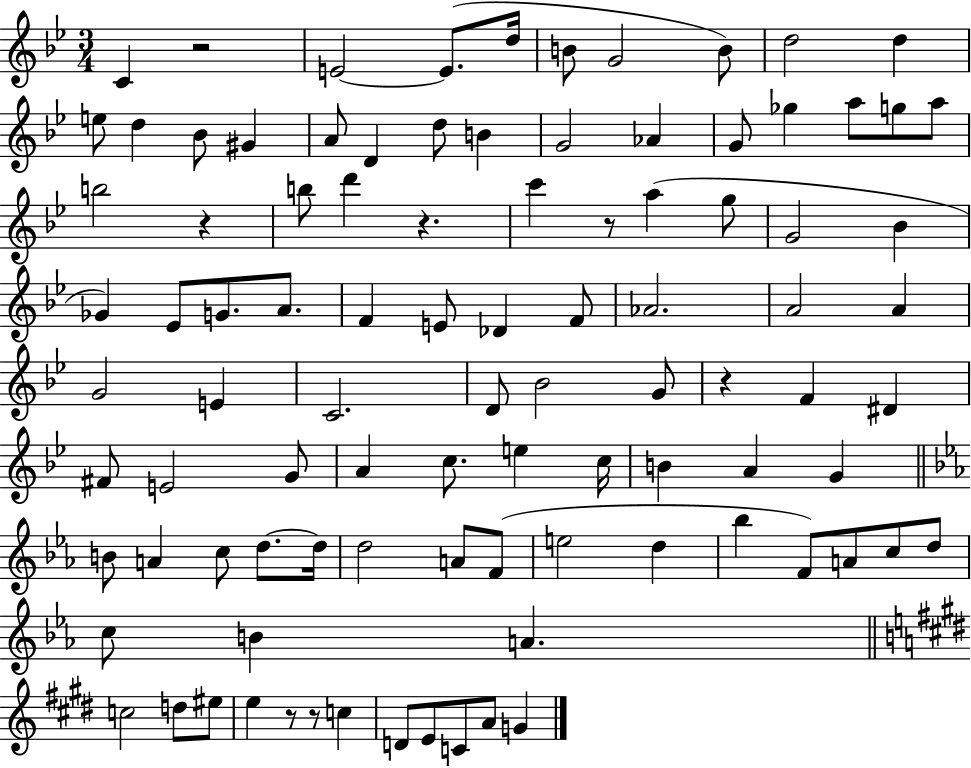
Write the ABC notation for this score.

X:1
T:
M:3/4
L:1/8
K:Bb
C2 z4 | =E4- (=E3/2 d/2 | =B G4 =B) | d4 d2 |
=e d2 B ^G2 | A D2 d =B2 | G4 _A2 | G _g2 a =g a |
=b4 z2 | =b d'2 z3 | c'2 z (a2 g | G4 B2 |
_G2) E =G3/2 A3/2 | F2 =E _D2 F | _A6 | A4 A2 |
G4 =E2 | C6 | D B4 G | z2 F2 ^D2 |
^F =E4 G | A2 c3/2 =e2 c/2 | =B2 A2 G2 ||
K:Cm
=B =A2 c d3/2- d/2 | d4 =A (F | =e4 d2 | b2 F) =A c d |
c =B2 =A3 ||
K:E
=c4 =d ^e | e2 z z =c2 | =D E =C A =G2 |]